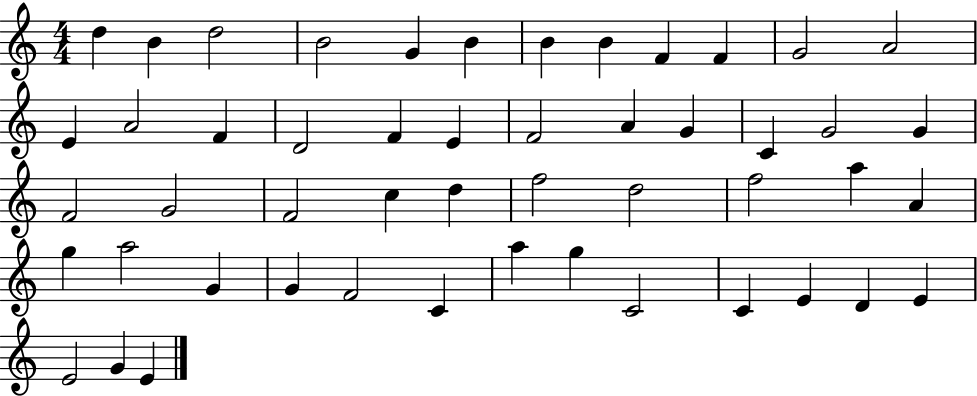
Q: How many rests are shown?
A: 0